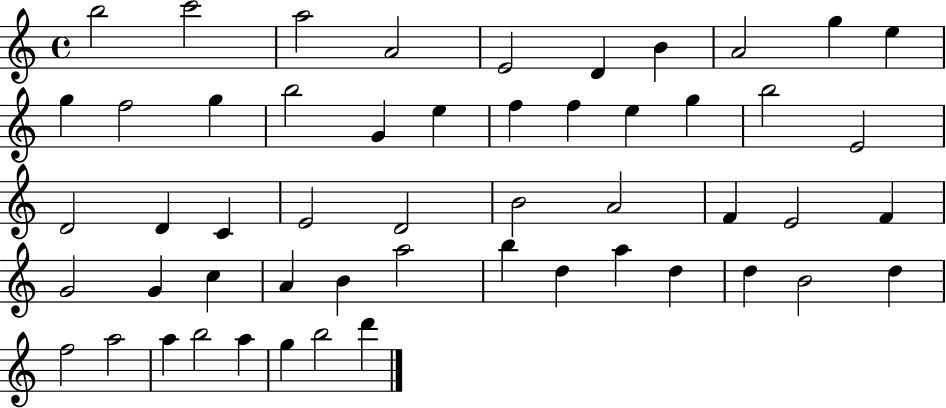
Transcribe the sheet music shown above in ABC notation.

X:1
T:
M:C
L:1/8
K:C
b4 c'4 | a4 A4 | E4 D2 B2 | A4 g2 e2 |
g2 f4 g2 | b4 G2 e2 | f2 f2 e2 g2 | b4 E4 |
D4 D2 C2 | E4 D4 | B4 A4 | F2 E4 F2 |
G4 G2 c2 | A2 B2 a4 | b2 d2 a2 d2 | d2 B4 d2 |
f4 a4 | a2 b4 a2 | g2 b4 d'2 |]